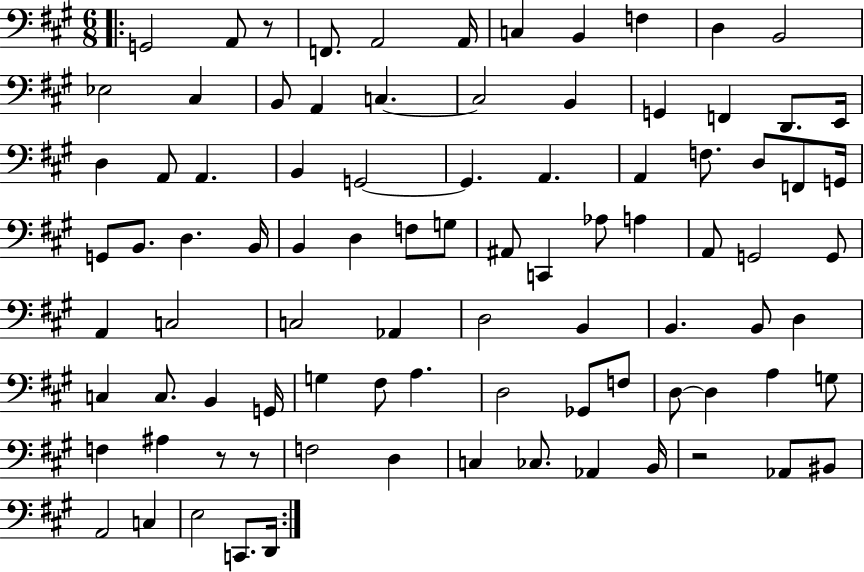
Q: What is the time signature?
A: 6/8